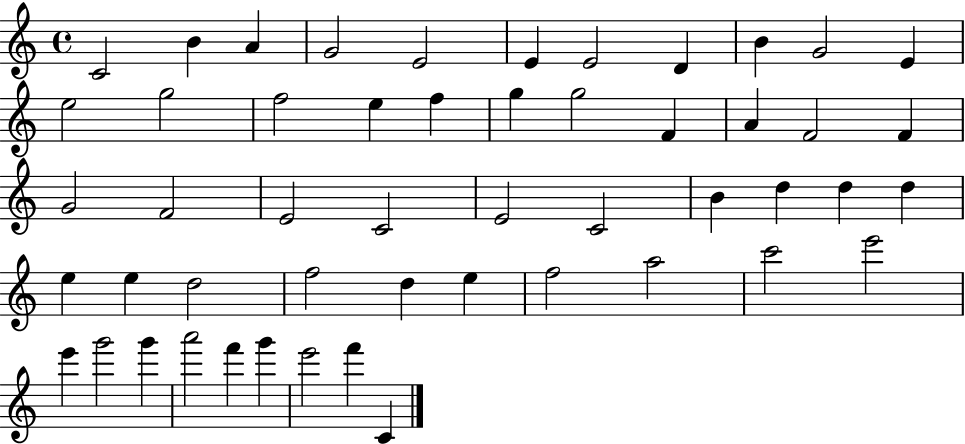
{
  \clef treble
  \time 4/4
  \defaultTimeSignature
  \key c \major
  c'2 b'4 a'4 | g'2 e'2 | e'4 e'2 d'4 | b'4 g'2 e'4 | \break e''2 g''2 | f''2 e''4 f''4 | g''4 g''2 f'4 | a'4 f'2 f'4 | \break g'2 f'2 | e'2 c'2 | e'2 c'2 | b'4 d''4 d''4 d''4 | \break e''4 e''4 d''2 | f''2 d''4 e''4 | f''2 a''2 | c'''2 e'''2 | \break e'''4 g'''2 g'''4 | a'''2 f'''4 g'''4 | e'''2 f'''4 c'4 | \bar "|."
}